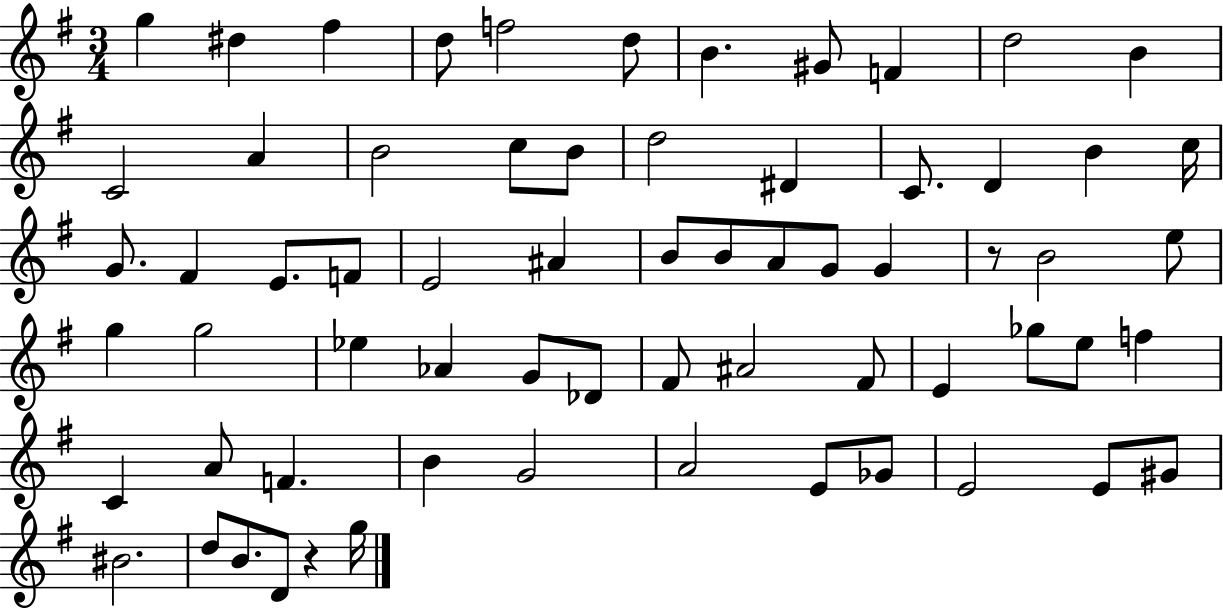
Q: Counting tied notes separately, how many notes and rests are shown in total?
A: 66